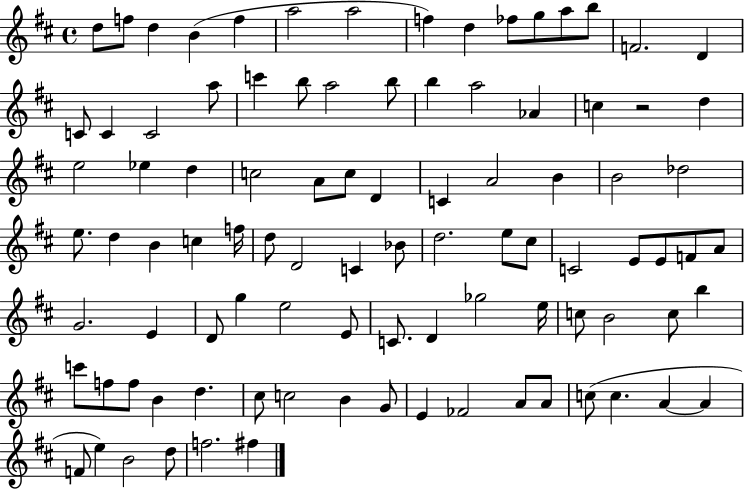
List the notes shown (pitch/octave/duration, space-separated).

D5/e F5/e D5/q B4/q F5/q A5/h A5/h F5/q D5/q Fb5/e G5/e A5/e B5/e F4/h. D4/q C4/e C4/q C4/h A5/e C6/q B5/e A5/h B5/e B5/q A5/h Ab4/q C5/q R/h D5/q E5/h Eb5/q D5/q C5/h A4/e C5/e D4/q C4/q A4/h B4/q B4/h Db5/h E5/e. D5/q B4/q C5/q F5/s D5/e D4/h C4/q Bb4/e D5/h. E5/e C#5/e C4/h E4/e E4/e F4/e A4/e G4/h. E4/q D4/e G5/q E5/h E4/e C4/e. D4/q Gb5/h E5/s C5/e B4/h C5/e B5/q C6/e F5/e F5/e B4/q D5/q. C#5/e C5/h B4/q G4/e E4/q Fb4/h A4/e A4/e C5/e C5/q. A4/q A4/q F4/e E5/q B4/h D5/e F5/h. F#5/q